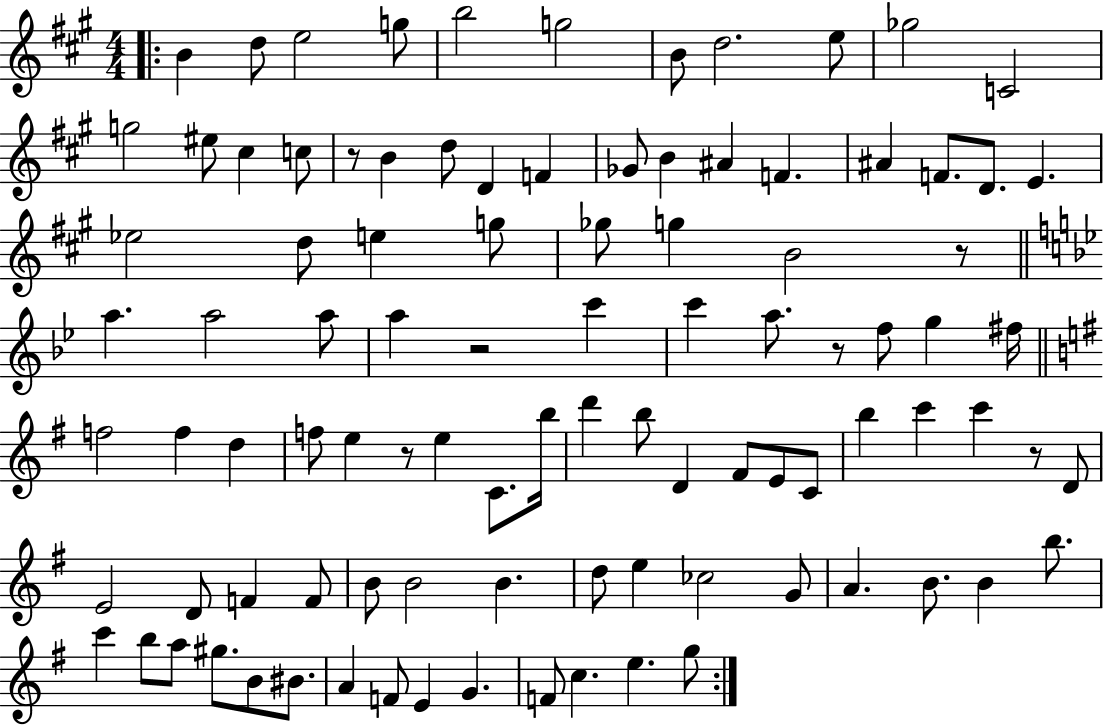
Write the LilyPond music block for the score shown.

{
  \clef treble
  \numericTimeSignature
  \time 4/4
  \key a \major
  \repeat volta 2 { \bar ".|:" b'4 d''8 e''2 g''8 | b''2 g''2 | b'8 d''2. e''8 | ges''2 c'2 | \break g''2 eis''8 cis''4 c''8 | r8 b'4 d''8 d'4 f'4 | ges'8 b'4 ais'4 f'4. | ais'4 f'8. d'8. e'4. | \break ees''2 d''8 e''4 g''8 | ges''8 g''4 b'2 r8 | \bar "||" \break \key g \minor a''4. a''2 a''8 | a''4 r2 c'''4 | c'''4 a''8. r8 f''8 g''4 fis''16 | \bar "||" \break \key g \major f''2 f''4 d''4 | f''8 e''4 r8 e''4 c'8. b''16 | d'''4 b''8 d'4 fis'8 e'8 c'8 | b''4 c'''4 c'''4 r8 d'8 | \break e'2 d'8 f'4 f'8 | b'8 b'2 b'4. | d''8 e''4 ces''2 g'8 | a'4. b'8. b'4 b''8. | \break c'''4 b''8 a''8 gis''8. b'8 bis'8. | a'4 f'8 e'4 g'4. | f'8 c''4. e''4. g''8 | }
}